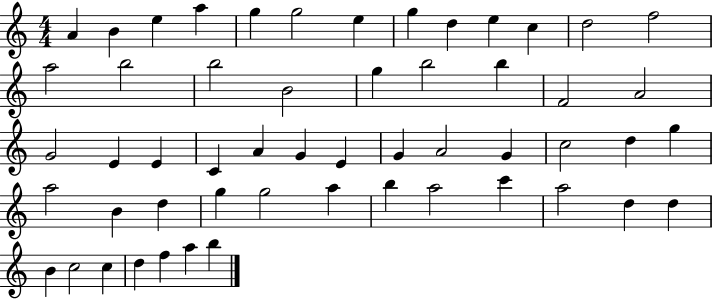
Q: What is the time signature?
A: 4/4